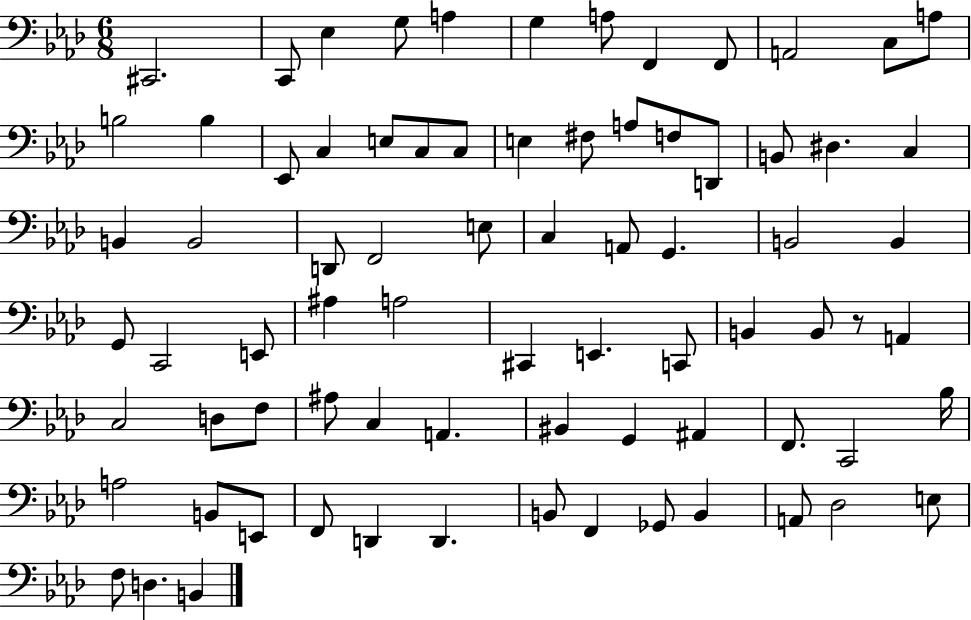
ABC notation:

X:1
T:
M:6/8
L:1/8
K:Ab clef=bass
^C,,6 | C,, E,2 G, =A,2 | G,2 =A, F,,2 F,, | =A,,4 C, =A, |
=B,4 =B,2 | E,, C,2 =E, C, C, | =E,2 ^F, =A, =F, =D,, | =B,, ^D,3 C,2 |
=B,,2 =B,,4 | =D,, F,,4 =E, | C,2 =A,, G,,3 | =B,,4 =B,,2 |
G,, C,,4 =E,, | ^A,2 =A,4 | ^C,,2 =E,,3 =C,, | =B,,2 =B,, z =A,,2 |
C,4 =D, F, | ^A, C,2 =A,,3 | ^B,,2 G,,2 ^A,,2 | F,,3/2 C,,4 B,/2 |
=A,4 =B,, =E,, | F,, =D,,2 =D,,3 | =B,, F,,2 _G,, =B,,2 | =A,, D,4 =E, |
F, =D,3 =B,,2 |]